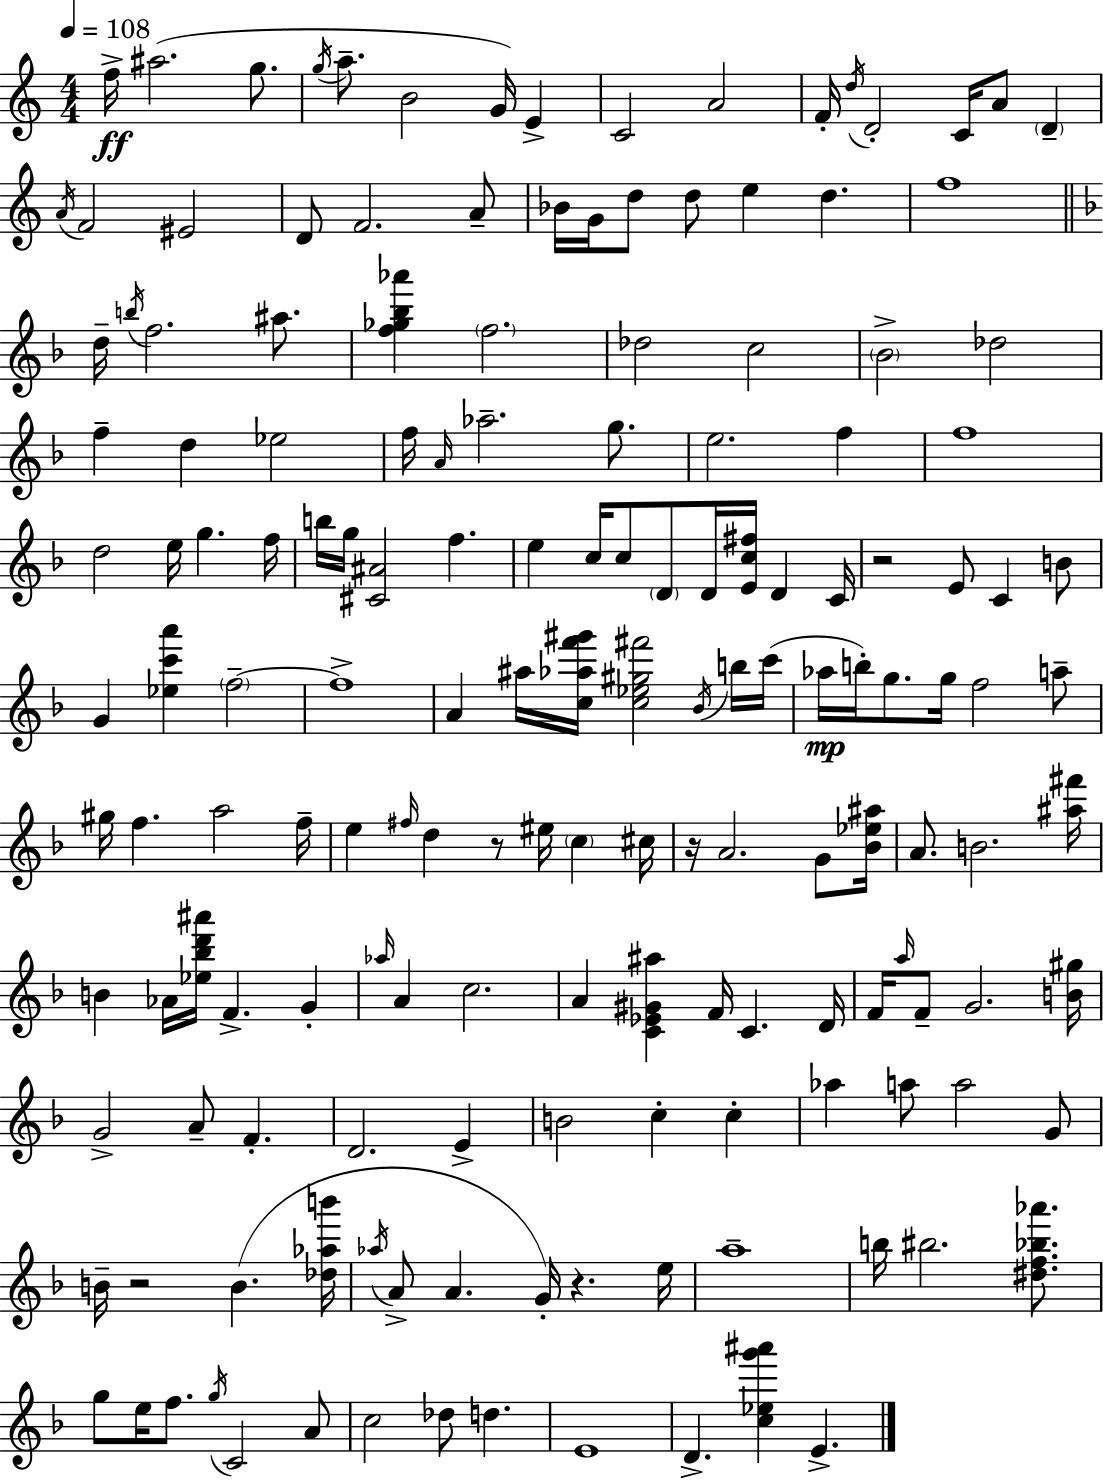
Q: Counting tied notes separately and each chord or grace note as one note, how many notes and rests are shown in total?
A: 161